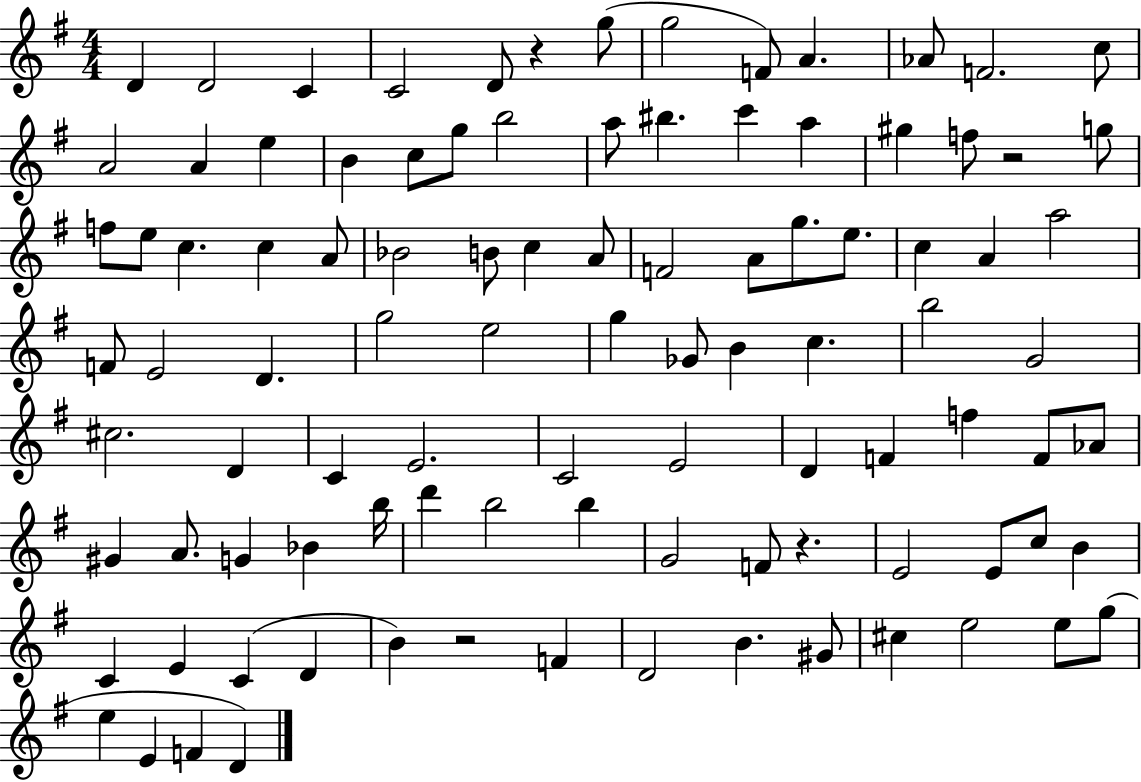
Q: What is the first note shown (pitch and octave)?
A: D4